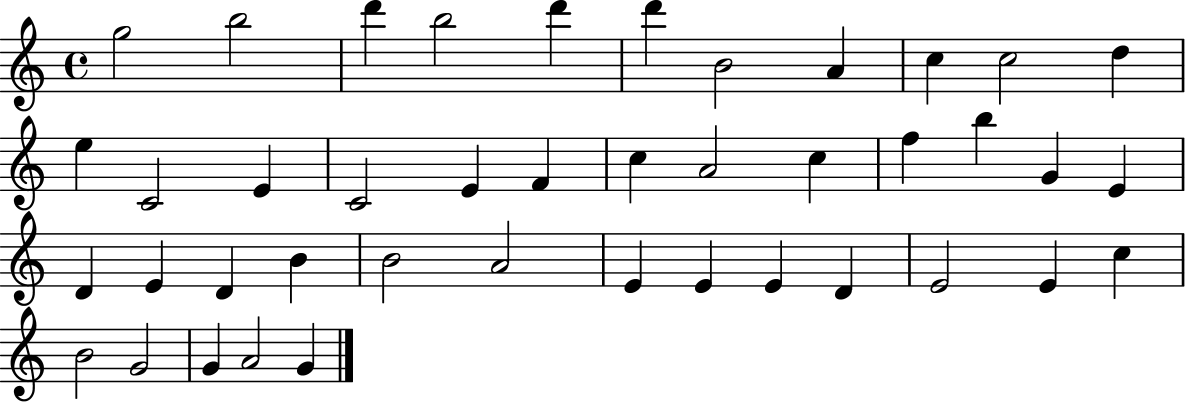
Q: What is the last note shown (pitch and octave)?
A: G4